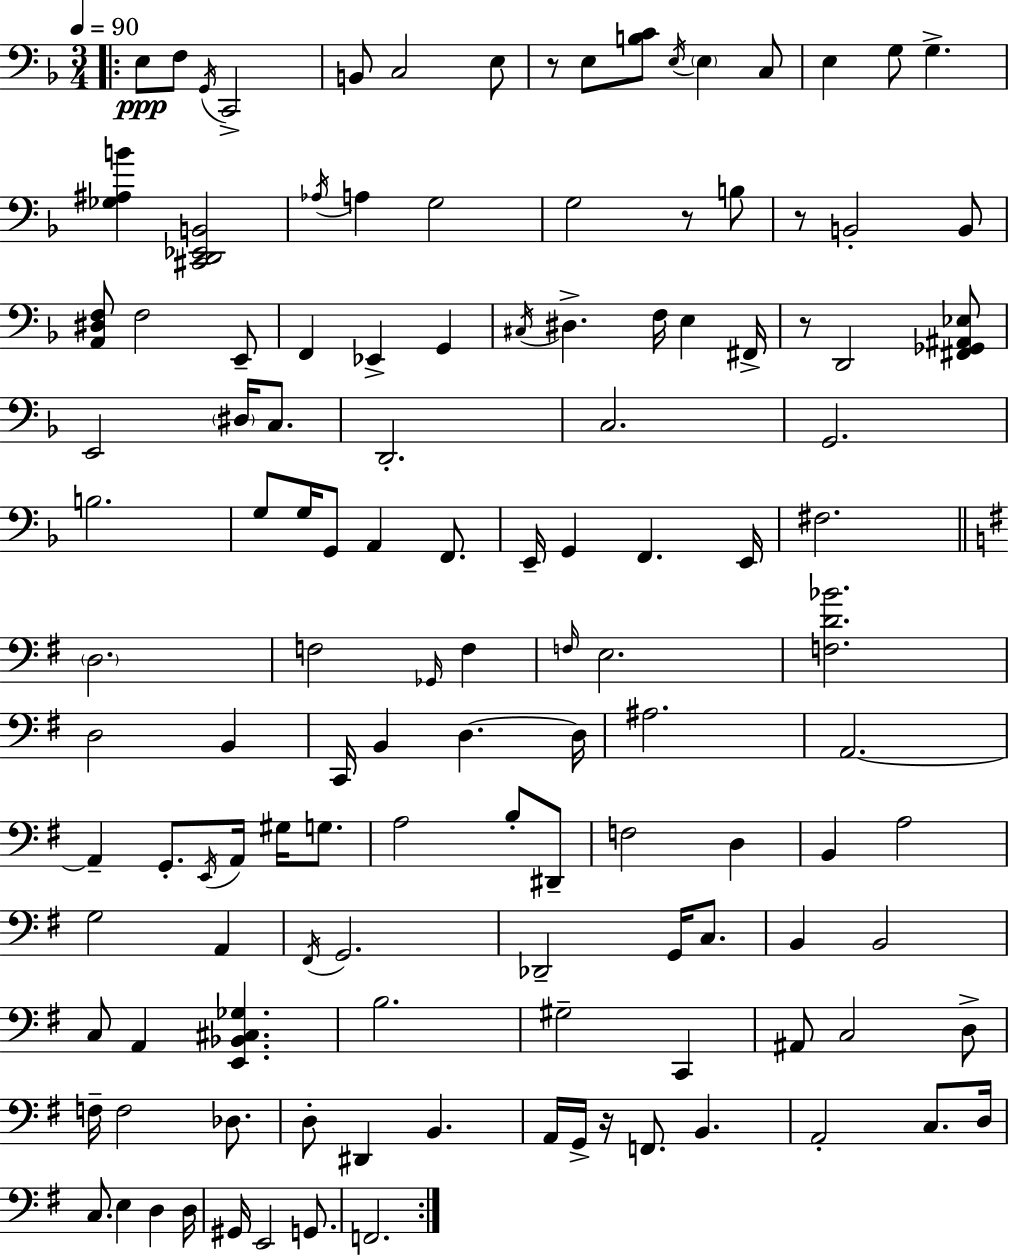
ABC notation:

X:1
T:
M:3/4
L:1/8
Q:1/4=90
K:F clef=bass
|: !ppp!E, F, {/G,,/2} !accent!C,,4 | =B,, C,4 E, | z E, [=B,C] {/E,/2} E,2 C, | E,2 G, !accent!G,3 |
[_G,^A,=B]2 [^C,,D,,_E,,=B,,]4 | {/_A,/2} =A,2 G,4 | G,4 z =B, | z .=B,,4 =B,, |
[A,,^D,F,] F,4 !tenuto!E,, | F,,2 !accent!_E,,2 G,,2 | {/^C,/2} !accent!^D,3 F,/2 E,2 !accent!^F,,/2 | z D,,4 [^F,,_G,,^A,,_E,] |
E,,4 ^D,/2 C,3/2 | .D,,6 | C,6 | G,,6 |
=B,6 | G, G,/2 G,, A,,2 F,,3/2 | !tenuto!E,,/2 G,,2 F,,3 E,,/2 | ^F,6 ||
K:G clef=bass
D,6 | =F,4 {_G,,/2} =F,2 | {=F,/2} E,6 | [=F,D_B]6 |
D,4 B,,2 | C,,/2 B,,2 D,3- D,/2 | ^A,6 | A,,6- |
!tenuto!A,,2 .G,,3/2 {/E,,/2} A,,/2 ^G,/2 =G,3/2 | A,4 .B, !tenuto!^D,, | =F,4 D,2 | B,,2 A,4 |
G,4 A,,2 | {/F,,/2} G,,6 | !tenuto!_D,,4 G,,/2 C,3/2 | B,,2 B,,4 |
C, A,,2 [E,,_B,,^C,_G,]3 | B,6 | !tenuto!^G,4 C,,2 | ^A,, C,4 !accent!D, |
!tenuto!=F,/2 =F,4 _D,3/2 | .D, ^D,,2 B,,3 | A,,/2 !accent!G,,/2 z/2 =F,,3/2 B,,3 | .A,,4 C,3/2 D,/2 |
C,3/2 E,2 D,2 D,/2 | ^G,,/2 E,,4 =G,,3/2 | =F,,6 :|